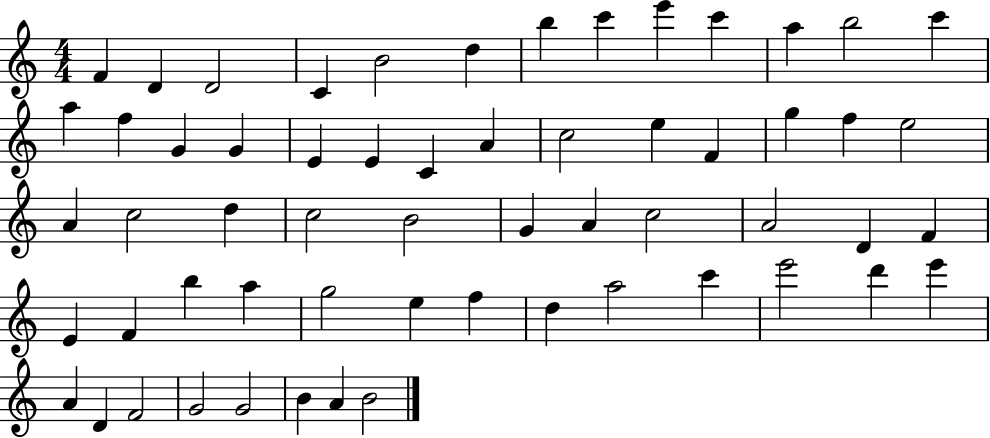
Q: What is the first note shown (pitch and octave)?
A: F4